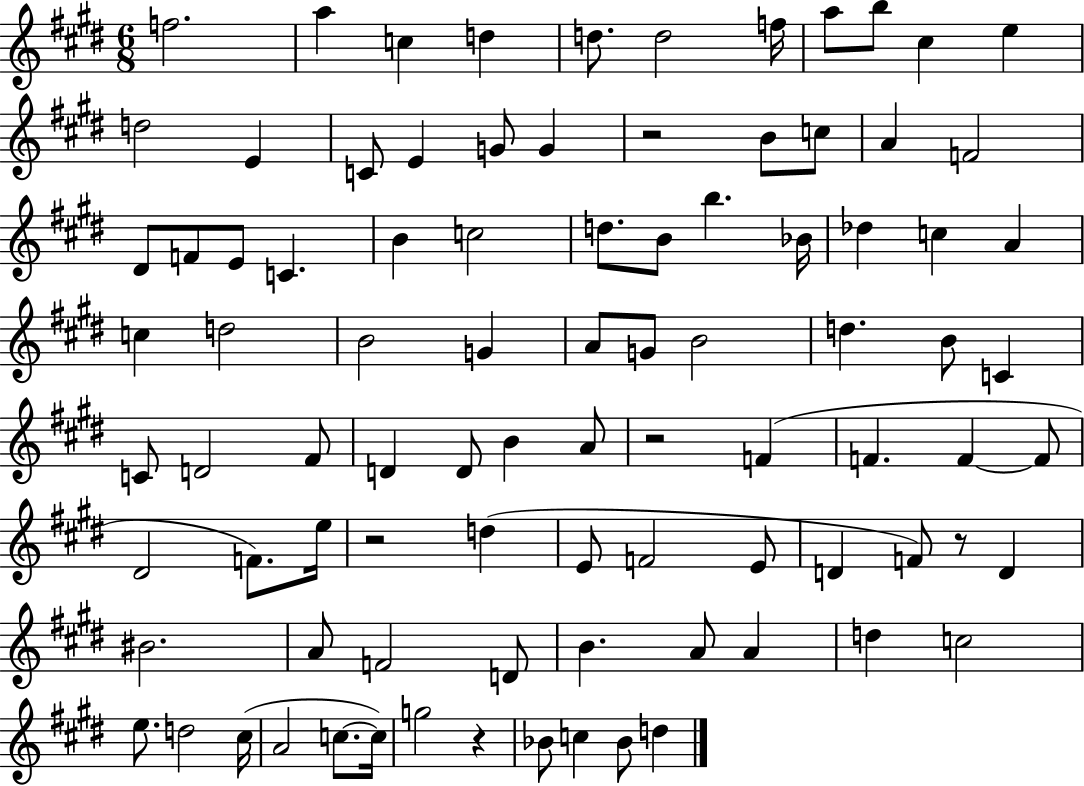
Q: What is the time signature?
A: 6/8